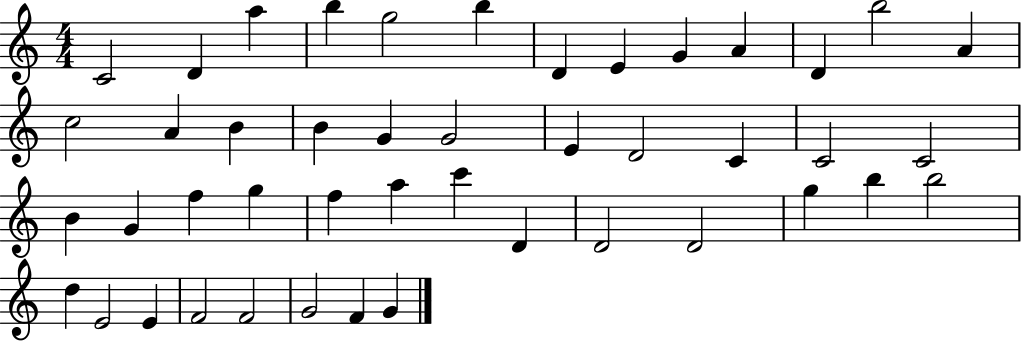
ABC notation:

X:1
T:
M:4/4
L:1/8
K:C
C4 D2 a2 | b2 g4 b2 | D2 E2 G2 A2 | D2 b4 A2 |
c4 A2 B2 | B2 G2 G4 | E2 D4 C2 | C4 C4 |
B2 G2 f2 g2 | f2 a2 c'2 D2 | D4 D4 | g2 b2 b4 |
d2 E4 E2 | F4 F4 | G4 F2 G2 |]